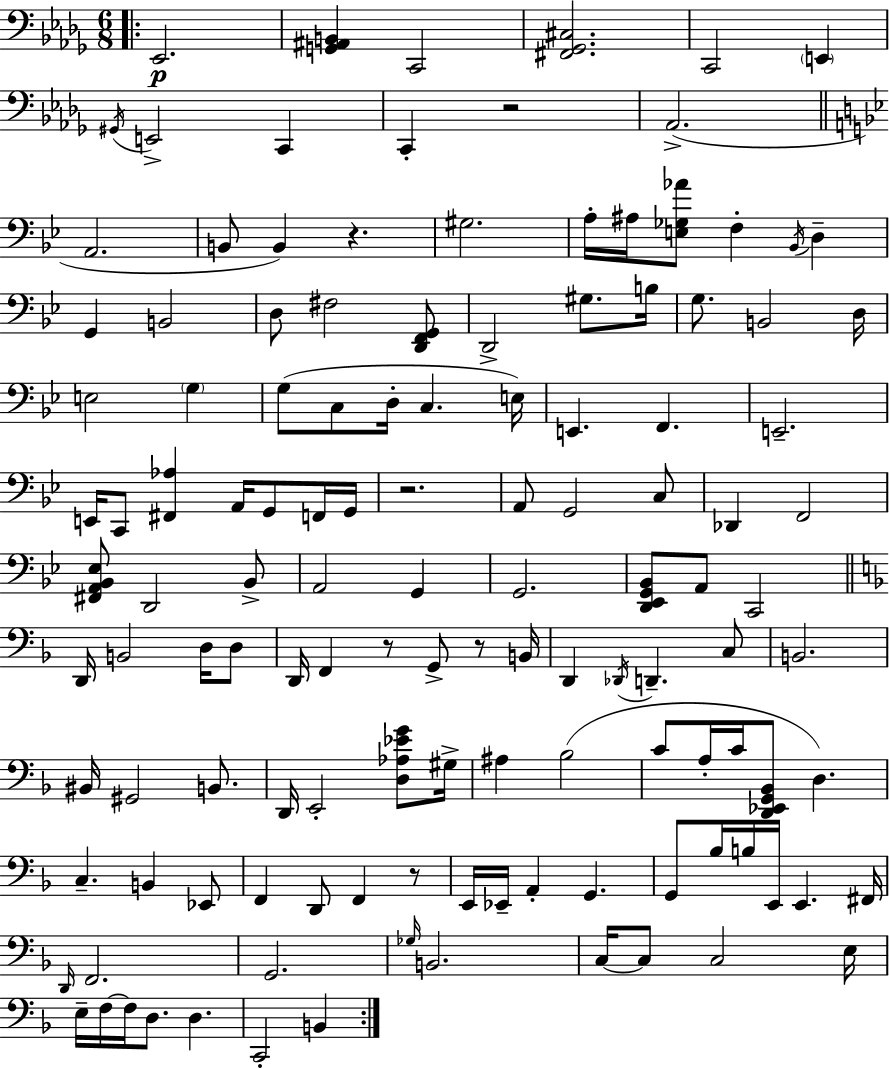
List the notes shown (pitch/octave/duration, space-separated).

Eb2/h. [G2,A#2,B2]/q C2/h [F#2,Gb2,C#3]/h. C2/h E2/q {G#2/s} E2/h C2/q C2/q R/h Ab2/h. A2/h. B2/e B2/q R/q. G#3/h. A3/s A#3/s [E3,Gb3,Ab4]/e F3/q {Bb2/s} D3/q G2/q B2/h D3/e F#3/h [D2,F2,G2]/e D2/h G#3/e. B3/s G3/e. B2/h D3/s E3/h G3/q G3/e C3/e D3/s C3/q. E3/s E2/q. F2/q. E2/h. E2/s C2/e [F#2,Ab3]/q A2/s G2/e F2/s G2/s R/h. A2/e G2/h C3/e Db2/q F2/h [F#2,A2,Bb2,Eb3]/e D2/h Bb2/e A2/h G2/q G2/h. [D2,Eb2,G2,Bb2]/e A2/e C2/h D2/s B2/h D3/s D3/e D2/s F2/q R/e G2/e R/e B2/s D2/q {Db2/s} D2/q. C3/e B2/h. B#2/s G#2/h B2/e. D2/s E2/h [D3,Ab3,Eb4,G4]/e G#3/s A#3/q Bb3/h C4/e A3/s C4/s [D2,Eb2,G2,Bb2]/e D3/q. C3/q. B2/q Eb2/e F2/q D2/e F2/q R/e E2/s Eb2/s A2/q G2/q. G2/e Bb3/s B3/s E2/s E2/q. F#2/s {D2/s} F2/h. G2/h. {Gb3/s} B2/h. C3/s C3/e C3/h E3/s E3/s F3/s F3/s D3/e. D3/q. C2/h B2/q